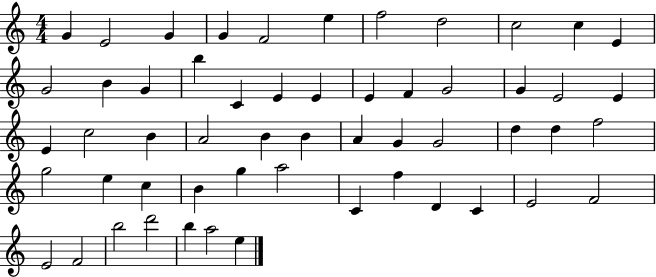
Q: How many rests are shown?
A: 0